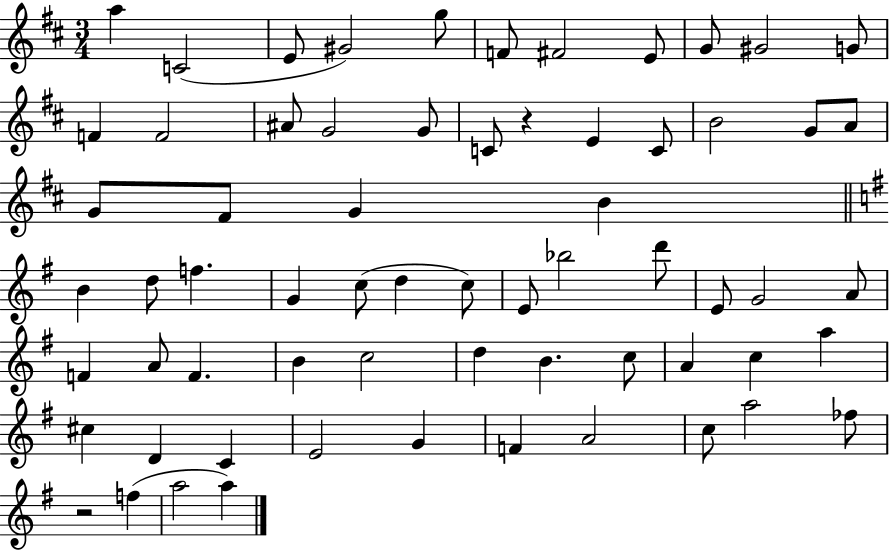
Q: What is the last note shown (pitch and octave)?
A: A5